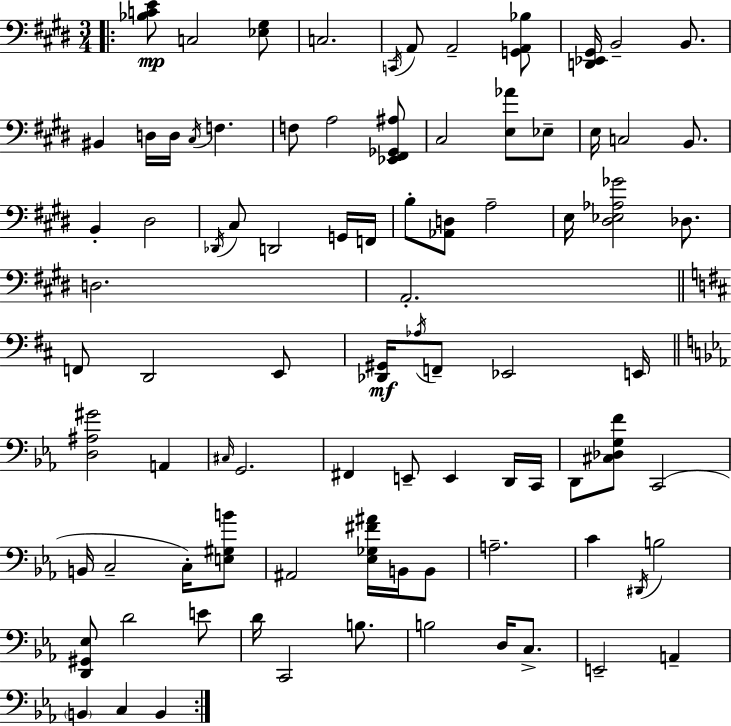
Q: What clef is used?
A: bass